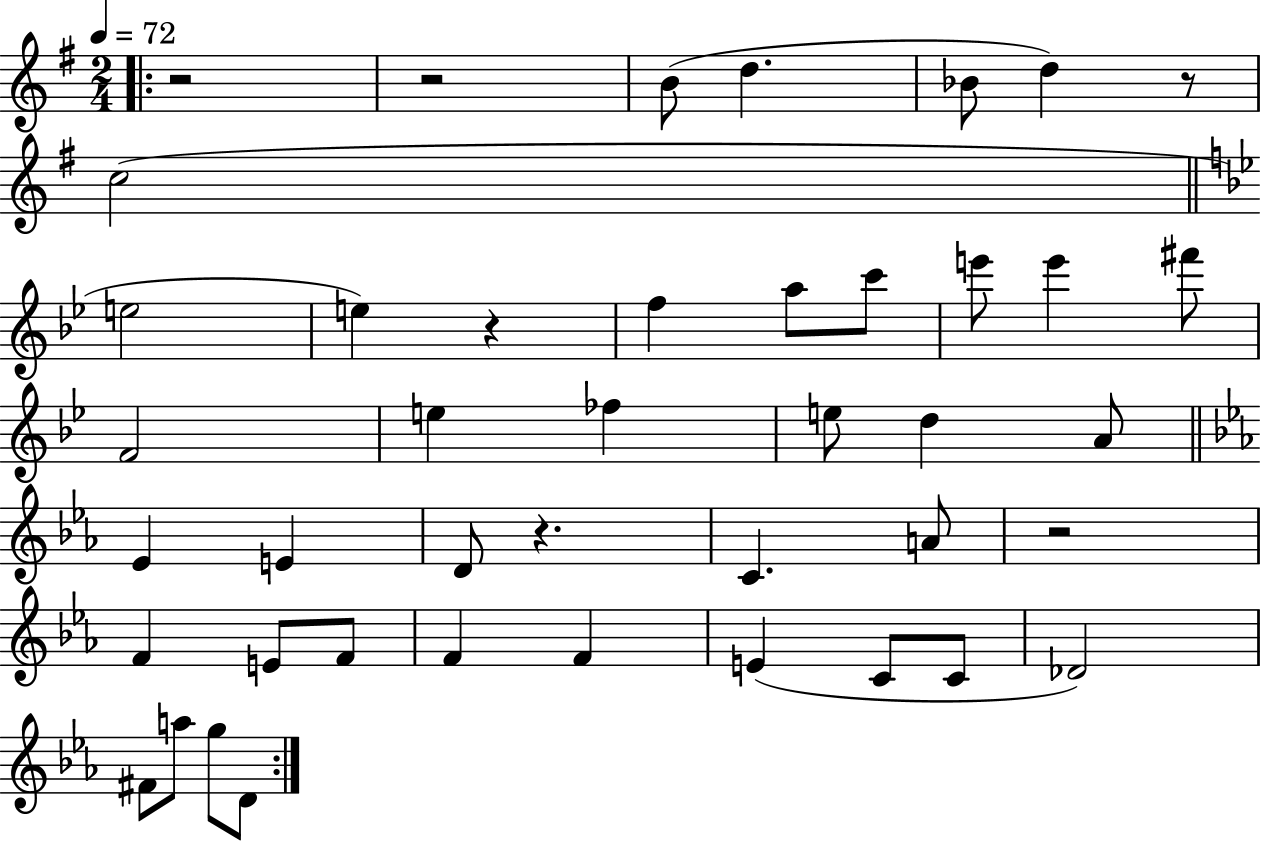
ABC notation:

X:1
T:
M:2/4
L:1/8
Q:1/4=72
K:G
|: z4 | z4 | (B d3 | _B d2) z |
(c4 ||
K:Gm
=e4 | =e2) z2 | f2 a c' | =e' =e'2 ^f' |
F4 | =e2 _f2 | =e d2 A ||
K:Cm
E2 =E2 | D z3 | C3 =A | z4 |
F2 =E F | F2 F2 | (=E2 C C | _D4) |
^F =a g D :|